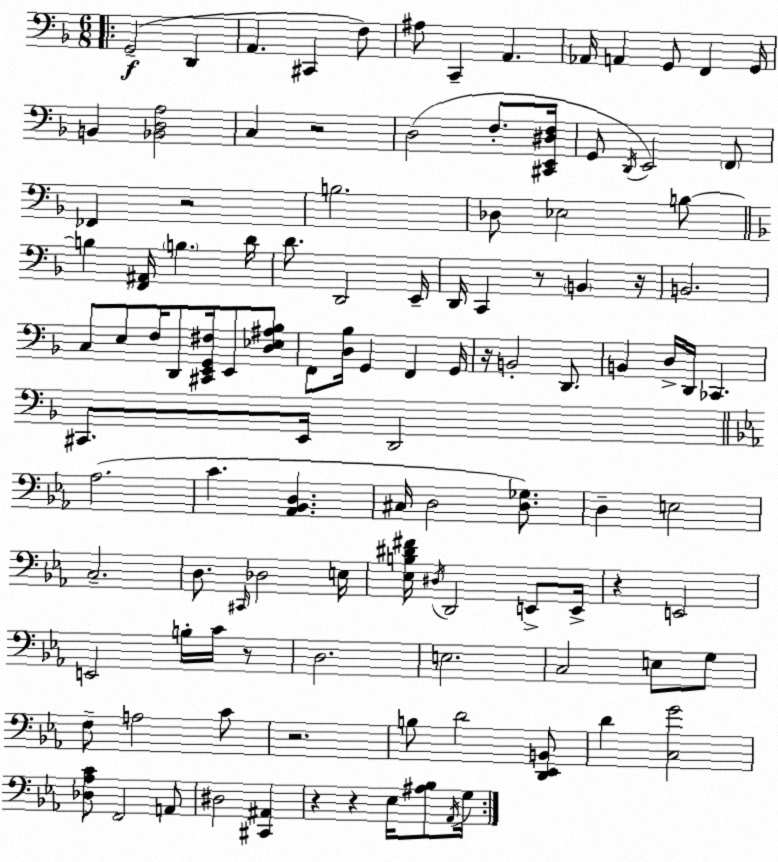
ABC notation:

X:1
T:
M:6/8
L:1/8
K:F clef=bass
|: (!f!!tenuto!G,,4 D,,2 | A,,3 ^C,,2 F,) | ^A, !tenuto!C,,2 =A,,3 | _A,,/2 =A,,2 G,, F,,2 G,,/2 |
=B,,2 [_B,,D,A,]4 | C,2 z4 | (D,4 .F,3/2 [^C,,E,,^D,F,]/2 | G,, {/D,,/2} E,,4) F,, |
_F,,2 z4 | =B,6 | _D, _E,4 =B,- ||
K:F clef=bass
=B,2 [F,,^A,,]/2 =B,3 D/2 | D3/2 D,,4 !tenuto!E,,/2 | D,,/2 C,,2 z =B,,2 z/2 | =B,,6 |
C, E, F,/2 D,, [^C,,E,,G,,^F,]/2 E,, [D,_E,^A,B,] | F,, [D,B,]/2 G,,2 F,,2 G,,/2 | z/2 .=B,,4 D,,3/2 | =B,,2 !accent!D,/2 D,,/2 _C,,3 |
^C,,3/2 E,,/2 D,,4 ||
K:Eb clef=bass
(A,6 | C3 [A,,B,,D,]3 | ^C,/2 D,4 [D,_G,]3/2) | !tenuto!D,2 =E,4 |
!tenuto!C,6 | D,3/2 {^C,,/2} _D,4 =E,/2 | [E,=B,^D^F]/2 {/^D,/2} =D,,4 !accent!=E,, !accent!=E,,/2 | z2 =E,,4 |
=E,,4 .=B,/2 C/2 z | D,6 | =E,6 | C,4 =E, G, |
!tenuto!F, =A,4 C | z6 | =B, D4 [D,,E,,=B,,] | D2 [C,G]4 |
[_D,A,C] F,,4 =A,, | ^D,4 [^C,,^A,,]2 | z2 z2 E,/2 [^A,B,] {/_A,,/2} G,/2 :|